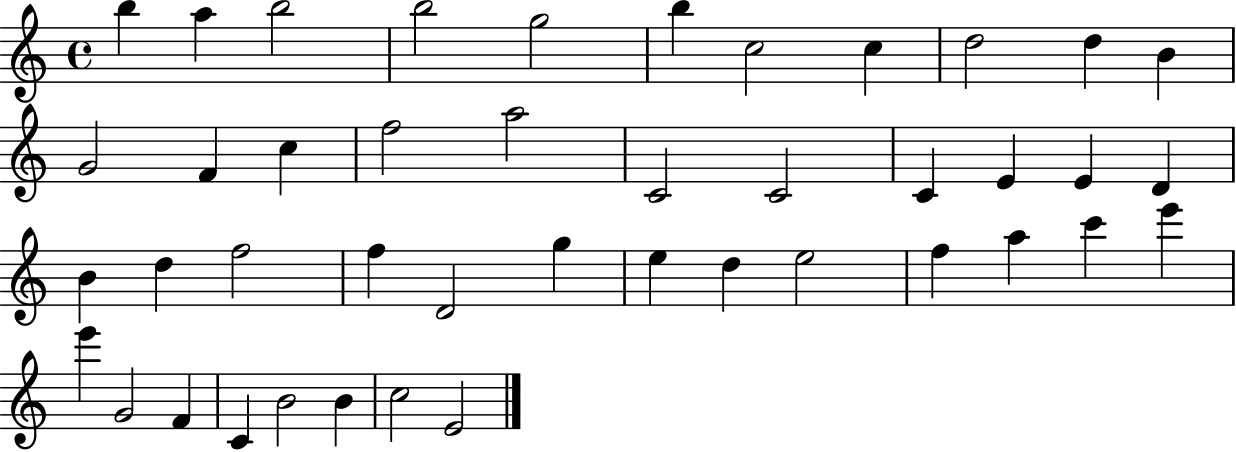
X:1
T:
M:C
L:1/8
K:C
b2 a2 b4 | b4 g4 | b2 c4 c2 | d4 d2 B2 |
G4 F2 c2 | f4 a4 | C4 C4 | C2 E2 E2 D2 |
B2 d2 f4 | f2 D4 g2 | e2 d2 e4 | f2 a2 c'2 e'2 |
e'2 G4 F2 | C2 B4 B2 | c4 E4 |]